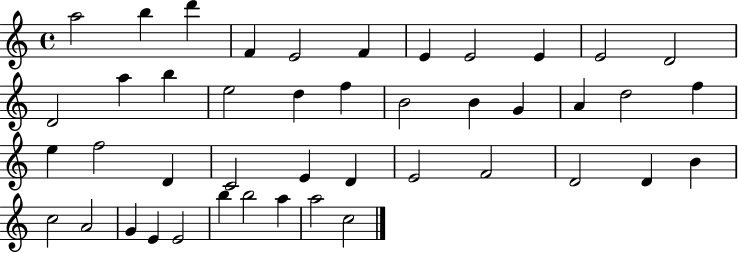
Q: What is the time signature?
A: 4/4